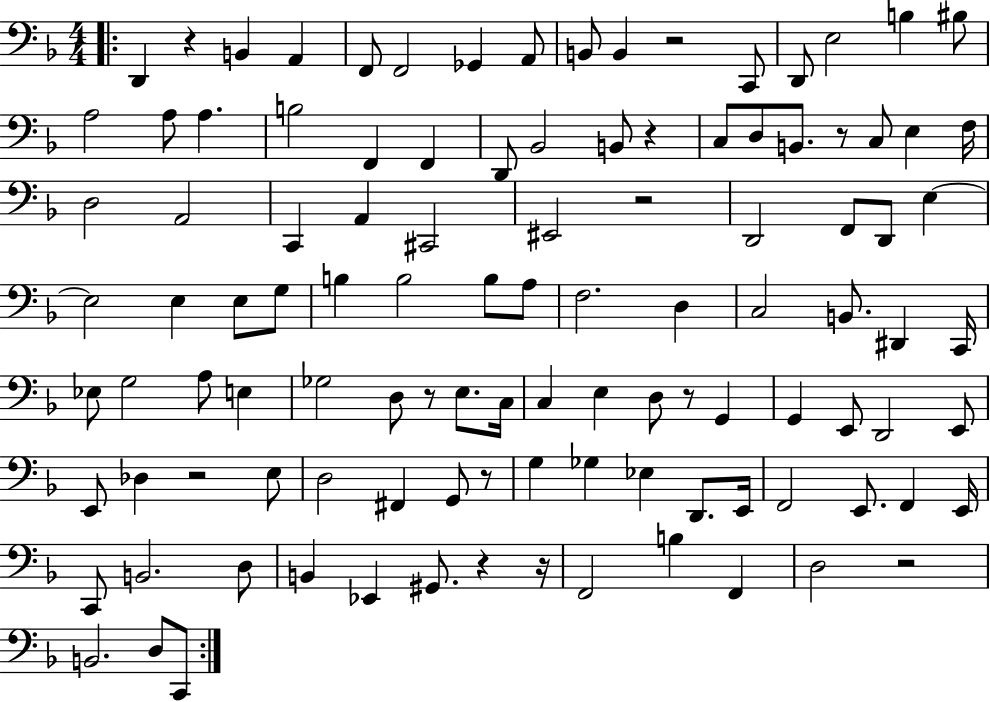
X:1
T:
M:4/4
L:1/8
K:F clef=bass
|: D,,2 z2 =B,,2 A,,2 | F,, F,,4 _G,,2 A,, | =B,, =B,,2 z4 C,, | D,, E,4 =B,2 ^B, |
A,4 A, A,3 | =B,4 F,,2 F,,2 | D,, B,,4 =B,, z2 | C, D, =B,,3/2 z C, E,2 F,/2 |
D,4 A,,4 | C,,2 A,,2 ^C,,4 | ^E,,4 z4 | D,,4 F,, D,, E,2- |
E,4 E,2 E, G, | =B,2 =B,4 =B, A, | F,6 D,2 | C,4 =B,,3/2 ^D,,2 C,,/2 |
_E, G,4 A, =E,2 | _G,4 D, z E,3/2 C,/2 | C,2 E,2 D, z G,,2 | G,,2 E,, D,,4 E,, |
E,, _D,2 z4 E, | D,4 ^F,,2 G,, z | G,2 _G,2 _E,2 D,,3/2 =E,,/2 | F,,4 E,,3/2 F,,2 E,,/2 |
C,, =B,,6 D, | =B,,2 _E,,2 ^G,,3/2 z2 z/2 | F,,4 =B,2 F,,2 | D,4 z4 |
=B,,6 D, C,, :|